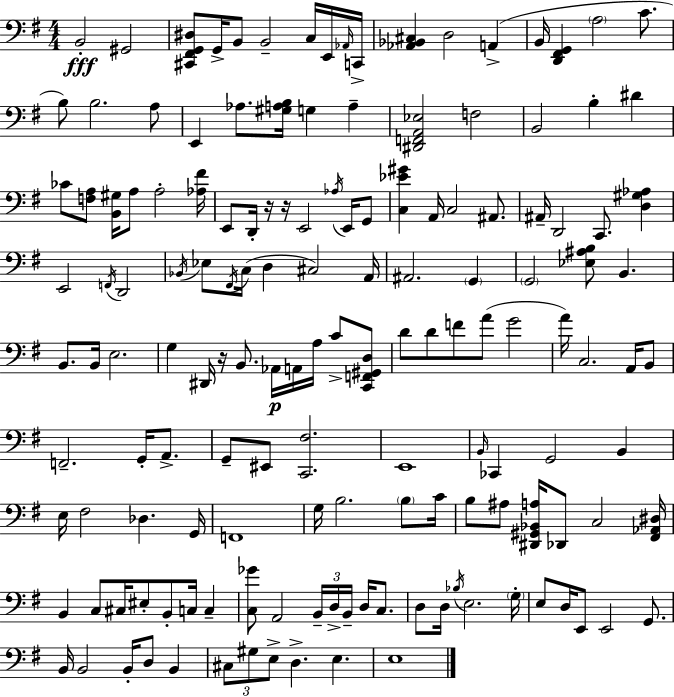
X:1
T:
M:4/4
L:1/8
K:Em clef=bass
!fff!.B,,4 ^G,,4 | [^C,,F,,G,,^D,] !accent!G,,/2 B,, !tenuto!B,,4 =C,/2 E,,/2 {_A,,/2} !accent!=C,,/2 | [_A,,_B,,^C,]2 D,4 (!accent!=A,,2 | B,,/2 [D,,F,,G,,]2 A,4 C3/2 |
B,) B,6 A, | E,,2 _A,3/2 [^G,=A,B,]/2 =G,2 !tenuto!=A,2 | [^D,,=F,,A,,_E,]4 =F,4 | B,,4 .B,2 ^D2 |
_C [=F,A,] [B,,^G,]/2 A, .A,4 [_A,^F]/2 | E,, .D,,/2 z/2 z/2 E,,4 {/_A,/2} E,,/2 G,, | [C,_E^G]2 A,,/2 C,4 ^A,,3/2 | !tenuto!^A,,/2 D,,4 C,,3/2 [D,^G,_A,]2 |
E,,4 {/=F,,/2} D,,4 | {/_B,,/2} _E, {/F,,/2} (C,/2 D,2 ^C,4) A,,/2 | ^A,,6 G,,2 | G,,4 [_E,^A,B,] B,,3 |
B,,3/2 B,,/2 E,6 | G,2 ^D,,/2 z/2 B,,3/2 !p!_A,,/2 =A,,/2 =A,/2 !accent!C [C,,=F,,^G,,=D,] | D D =F (A G4 | A/2) C,6 A,,/2 B,, |
!tenuto!=F,,6 .G,,/2 !accent!A,,3/2 | !tenuto!G,, ^E,, [C,,F,]6 | E,,8 | {B,,/2} _C,,2 G,,4 B,,2 |
E,/2 F,4 _D,3 G,,/2 | =F,,8 | G,/2 B,6 B, C/2 | B, ^A, [^D,,^G,,_B,,=A,]/2 _D,, C,4 [F,,_A,,^D,]/2 |
B,,2 C, ^C,/2 .^E, .B,, =C,/2 !tenuto!=C,2 | [C,_G] A,,4 (3!tenuto!B,,/2 !accent!D,/2 !tenuto!B,,/2 D,/2 C,3/2 | D, D,/2 {/_B,/2} E,6 .G,/2 | E, D,/2 E,, E,,4 G,,3/2 |
B,,/2 B,,4 .B,,/2 D, B,,2 | (3^C, ^G, !accent!E, !accent!D,3 E,3 | E,8 |]